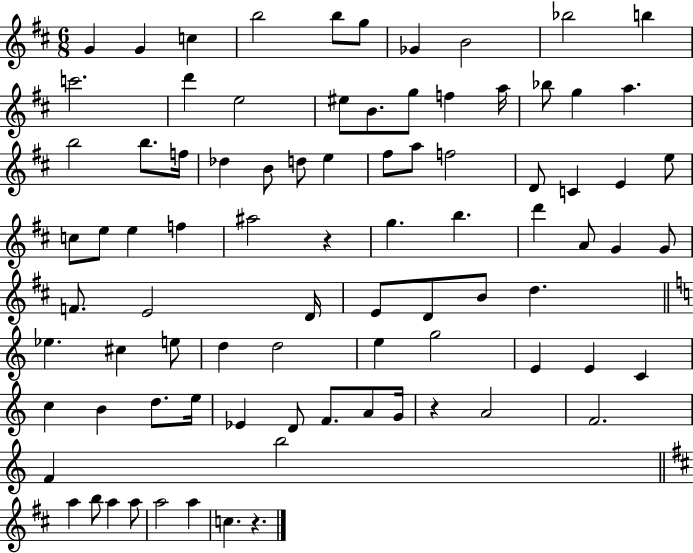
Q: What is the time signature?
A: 6/8